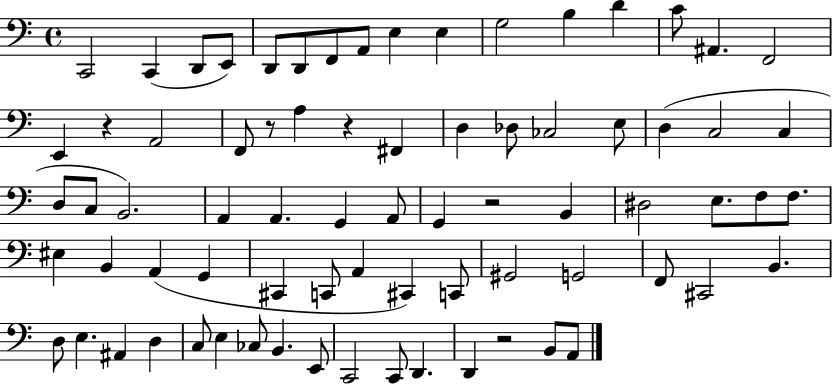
C2/h C2/q D2/e E2/e D2/e D2/e F2/e A2/e E3/q E3/q G3/h B3/q D4/q C4/e A#2/q. F2/h E2/q R/q A2/h F2/e R/e A3/q R/q F#2/q D3/q Db3/e Cb3/h E3/e D3/q C3/h C3/q D3/e C3/e B2/h. A2/q A2/q. G2/q A2/e G2/q R/h B2/q D#3/h E3/e. F3/e F3/e. E#3/q B2/q A2/q G2/q C#2/q C2/e A2/q C#2/q C2/e G#2/h G2/h F2/e C#2/h B2/q. D3/e E3/q. A#2/q D3/q C3/e E3/q Cb3/e B2/q. E2/e C2/h C2/e D2/q. D2/q R/h B2/e A2/e